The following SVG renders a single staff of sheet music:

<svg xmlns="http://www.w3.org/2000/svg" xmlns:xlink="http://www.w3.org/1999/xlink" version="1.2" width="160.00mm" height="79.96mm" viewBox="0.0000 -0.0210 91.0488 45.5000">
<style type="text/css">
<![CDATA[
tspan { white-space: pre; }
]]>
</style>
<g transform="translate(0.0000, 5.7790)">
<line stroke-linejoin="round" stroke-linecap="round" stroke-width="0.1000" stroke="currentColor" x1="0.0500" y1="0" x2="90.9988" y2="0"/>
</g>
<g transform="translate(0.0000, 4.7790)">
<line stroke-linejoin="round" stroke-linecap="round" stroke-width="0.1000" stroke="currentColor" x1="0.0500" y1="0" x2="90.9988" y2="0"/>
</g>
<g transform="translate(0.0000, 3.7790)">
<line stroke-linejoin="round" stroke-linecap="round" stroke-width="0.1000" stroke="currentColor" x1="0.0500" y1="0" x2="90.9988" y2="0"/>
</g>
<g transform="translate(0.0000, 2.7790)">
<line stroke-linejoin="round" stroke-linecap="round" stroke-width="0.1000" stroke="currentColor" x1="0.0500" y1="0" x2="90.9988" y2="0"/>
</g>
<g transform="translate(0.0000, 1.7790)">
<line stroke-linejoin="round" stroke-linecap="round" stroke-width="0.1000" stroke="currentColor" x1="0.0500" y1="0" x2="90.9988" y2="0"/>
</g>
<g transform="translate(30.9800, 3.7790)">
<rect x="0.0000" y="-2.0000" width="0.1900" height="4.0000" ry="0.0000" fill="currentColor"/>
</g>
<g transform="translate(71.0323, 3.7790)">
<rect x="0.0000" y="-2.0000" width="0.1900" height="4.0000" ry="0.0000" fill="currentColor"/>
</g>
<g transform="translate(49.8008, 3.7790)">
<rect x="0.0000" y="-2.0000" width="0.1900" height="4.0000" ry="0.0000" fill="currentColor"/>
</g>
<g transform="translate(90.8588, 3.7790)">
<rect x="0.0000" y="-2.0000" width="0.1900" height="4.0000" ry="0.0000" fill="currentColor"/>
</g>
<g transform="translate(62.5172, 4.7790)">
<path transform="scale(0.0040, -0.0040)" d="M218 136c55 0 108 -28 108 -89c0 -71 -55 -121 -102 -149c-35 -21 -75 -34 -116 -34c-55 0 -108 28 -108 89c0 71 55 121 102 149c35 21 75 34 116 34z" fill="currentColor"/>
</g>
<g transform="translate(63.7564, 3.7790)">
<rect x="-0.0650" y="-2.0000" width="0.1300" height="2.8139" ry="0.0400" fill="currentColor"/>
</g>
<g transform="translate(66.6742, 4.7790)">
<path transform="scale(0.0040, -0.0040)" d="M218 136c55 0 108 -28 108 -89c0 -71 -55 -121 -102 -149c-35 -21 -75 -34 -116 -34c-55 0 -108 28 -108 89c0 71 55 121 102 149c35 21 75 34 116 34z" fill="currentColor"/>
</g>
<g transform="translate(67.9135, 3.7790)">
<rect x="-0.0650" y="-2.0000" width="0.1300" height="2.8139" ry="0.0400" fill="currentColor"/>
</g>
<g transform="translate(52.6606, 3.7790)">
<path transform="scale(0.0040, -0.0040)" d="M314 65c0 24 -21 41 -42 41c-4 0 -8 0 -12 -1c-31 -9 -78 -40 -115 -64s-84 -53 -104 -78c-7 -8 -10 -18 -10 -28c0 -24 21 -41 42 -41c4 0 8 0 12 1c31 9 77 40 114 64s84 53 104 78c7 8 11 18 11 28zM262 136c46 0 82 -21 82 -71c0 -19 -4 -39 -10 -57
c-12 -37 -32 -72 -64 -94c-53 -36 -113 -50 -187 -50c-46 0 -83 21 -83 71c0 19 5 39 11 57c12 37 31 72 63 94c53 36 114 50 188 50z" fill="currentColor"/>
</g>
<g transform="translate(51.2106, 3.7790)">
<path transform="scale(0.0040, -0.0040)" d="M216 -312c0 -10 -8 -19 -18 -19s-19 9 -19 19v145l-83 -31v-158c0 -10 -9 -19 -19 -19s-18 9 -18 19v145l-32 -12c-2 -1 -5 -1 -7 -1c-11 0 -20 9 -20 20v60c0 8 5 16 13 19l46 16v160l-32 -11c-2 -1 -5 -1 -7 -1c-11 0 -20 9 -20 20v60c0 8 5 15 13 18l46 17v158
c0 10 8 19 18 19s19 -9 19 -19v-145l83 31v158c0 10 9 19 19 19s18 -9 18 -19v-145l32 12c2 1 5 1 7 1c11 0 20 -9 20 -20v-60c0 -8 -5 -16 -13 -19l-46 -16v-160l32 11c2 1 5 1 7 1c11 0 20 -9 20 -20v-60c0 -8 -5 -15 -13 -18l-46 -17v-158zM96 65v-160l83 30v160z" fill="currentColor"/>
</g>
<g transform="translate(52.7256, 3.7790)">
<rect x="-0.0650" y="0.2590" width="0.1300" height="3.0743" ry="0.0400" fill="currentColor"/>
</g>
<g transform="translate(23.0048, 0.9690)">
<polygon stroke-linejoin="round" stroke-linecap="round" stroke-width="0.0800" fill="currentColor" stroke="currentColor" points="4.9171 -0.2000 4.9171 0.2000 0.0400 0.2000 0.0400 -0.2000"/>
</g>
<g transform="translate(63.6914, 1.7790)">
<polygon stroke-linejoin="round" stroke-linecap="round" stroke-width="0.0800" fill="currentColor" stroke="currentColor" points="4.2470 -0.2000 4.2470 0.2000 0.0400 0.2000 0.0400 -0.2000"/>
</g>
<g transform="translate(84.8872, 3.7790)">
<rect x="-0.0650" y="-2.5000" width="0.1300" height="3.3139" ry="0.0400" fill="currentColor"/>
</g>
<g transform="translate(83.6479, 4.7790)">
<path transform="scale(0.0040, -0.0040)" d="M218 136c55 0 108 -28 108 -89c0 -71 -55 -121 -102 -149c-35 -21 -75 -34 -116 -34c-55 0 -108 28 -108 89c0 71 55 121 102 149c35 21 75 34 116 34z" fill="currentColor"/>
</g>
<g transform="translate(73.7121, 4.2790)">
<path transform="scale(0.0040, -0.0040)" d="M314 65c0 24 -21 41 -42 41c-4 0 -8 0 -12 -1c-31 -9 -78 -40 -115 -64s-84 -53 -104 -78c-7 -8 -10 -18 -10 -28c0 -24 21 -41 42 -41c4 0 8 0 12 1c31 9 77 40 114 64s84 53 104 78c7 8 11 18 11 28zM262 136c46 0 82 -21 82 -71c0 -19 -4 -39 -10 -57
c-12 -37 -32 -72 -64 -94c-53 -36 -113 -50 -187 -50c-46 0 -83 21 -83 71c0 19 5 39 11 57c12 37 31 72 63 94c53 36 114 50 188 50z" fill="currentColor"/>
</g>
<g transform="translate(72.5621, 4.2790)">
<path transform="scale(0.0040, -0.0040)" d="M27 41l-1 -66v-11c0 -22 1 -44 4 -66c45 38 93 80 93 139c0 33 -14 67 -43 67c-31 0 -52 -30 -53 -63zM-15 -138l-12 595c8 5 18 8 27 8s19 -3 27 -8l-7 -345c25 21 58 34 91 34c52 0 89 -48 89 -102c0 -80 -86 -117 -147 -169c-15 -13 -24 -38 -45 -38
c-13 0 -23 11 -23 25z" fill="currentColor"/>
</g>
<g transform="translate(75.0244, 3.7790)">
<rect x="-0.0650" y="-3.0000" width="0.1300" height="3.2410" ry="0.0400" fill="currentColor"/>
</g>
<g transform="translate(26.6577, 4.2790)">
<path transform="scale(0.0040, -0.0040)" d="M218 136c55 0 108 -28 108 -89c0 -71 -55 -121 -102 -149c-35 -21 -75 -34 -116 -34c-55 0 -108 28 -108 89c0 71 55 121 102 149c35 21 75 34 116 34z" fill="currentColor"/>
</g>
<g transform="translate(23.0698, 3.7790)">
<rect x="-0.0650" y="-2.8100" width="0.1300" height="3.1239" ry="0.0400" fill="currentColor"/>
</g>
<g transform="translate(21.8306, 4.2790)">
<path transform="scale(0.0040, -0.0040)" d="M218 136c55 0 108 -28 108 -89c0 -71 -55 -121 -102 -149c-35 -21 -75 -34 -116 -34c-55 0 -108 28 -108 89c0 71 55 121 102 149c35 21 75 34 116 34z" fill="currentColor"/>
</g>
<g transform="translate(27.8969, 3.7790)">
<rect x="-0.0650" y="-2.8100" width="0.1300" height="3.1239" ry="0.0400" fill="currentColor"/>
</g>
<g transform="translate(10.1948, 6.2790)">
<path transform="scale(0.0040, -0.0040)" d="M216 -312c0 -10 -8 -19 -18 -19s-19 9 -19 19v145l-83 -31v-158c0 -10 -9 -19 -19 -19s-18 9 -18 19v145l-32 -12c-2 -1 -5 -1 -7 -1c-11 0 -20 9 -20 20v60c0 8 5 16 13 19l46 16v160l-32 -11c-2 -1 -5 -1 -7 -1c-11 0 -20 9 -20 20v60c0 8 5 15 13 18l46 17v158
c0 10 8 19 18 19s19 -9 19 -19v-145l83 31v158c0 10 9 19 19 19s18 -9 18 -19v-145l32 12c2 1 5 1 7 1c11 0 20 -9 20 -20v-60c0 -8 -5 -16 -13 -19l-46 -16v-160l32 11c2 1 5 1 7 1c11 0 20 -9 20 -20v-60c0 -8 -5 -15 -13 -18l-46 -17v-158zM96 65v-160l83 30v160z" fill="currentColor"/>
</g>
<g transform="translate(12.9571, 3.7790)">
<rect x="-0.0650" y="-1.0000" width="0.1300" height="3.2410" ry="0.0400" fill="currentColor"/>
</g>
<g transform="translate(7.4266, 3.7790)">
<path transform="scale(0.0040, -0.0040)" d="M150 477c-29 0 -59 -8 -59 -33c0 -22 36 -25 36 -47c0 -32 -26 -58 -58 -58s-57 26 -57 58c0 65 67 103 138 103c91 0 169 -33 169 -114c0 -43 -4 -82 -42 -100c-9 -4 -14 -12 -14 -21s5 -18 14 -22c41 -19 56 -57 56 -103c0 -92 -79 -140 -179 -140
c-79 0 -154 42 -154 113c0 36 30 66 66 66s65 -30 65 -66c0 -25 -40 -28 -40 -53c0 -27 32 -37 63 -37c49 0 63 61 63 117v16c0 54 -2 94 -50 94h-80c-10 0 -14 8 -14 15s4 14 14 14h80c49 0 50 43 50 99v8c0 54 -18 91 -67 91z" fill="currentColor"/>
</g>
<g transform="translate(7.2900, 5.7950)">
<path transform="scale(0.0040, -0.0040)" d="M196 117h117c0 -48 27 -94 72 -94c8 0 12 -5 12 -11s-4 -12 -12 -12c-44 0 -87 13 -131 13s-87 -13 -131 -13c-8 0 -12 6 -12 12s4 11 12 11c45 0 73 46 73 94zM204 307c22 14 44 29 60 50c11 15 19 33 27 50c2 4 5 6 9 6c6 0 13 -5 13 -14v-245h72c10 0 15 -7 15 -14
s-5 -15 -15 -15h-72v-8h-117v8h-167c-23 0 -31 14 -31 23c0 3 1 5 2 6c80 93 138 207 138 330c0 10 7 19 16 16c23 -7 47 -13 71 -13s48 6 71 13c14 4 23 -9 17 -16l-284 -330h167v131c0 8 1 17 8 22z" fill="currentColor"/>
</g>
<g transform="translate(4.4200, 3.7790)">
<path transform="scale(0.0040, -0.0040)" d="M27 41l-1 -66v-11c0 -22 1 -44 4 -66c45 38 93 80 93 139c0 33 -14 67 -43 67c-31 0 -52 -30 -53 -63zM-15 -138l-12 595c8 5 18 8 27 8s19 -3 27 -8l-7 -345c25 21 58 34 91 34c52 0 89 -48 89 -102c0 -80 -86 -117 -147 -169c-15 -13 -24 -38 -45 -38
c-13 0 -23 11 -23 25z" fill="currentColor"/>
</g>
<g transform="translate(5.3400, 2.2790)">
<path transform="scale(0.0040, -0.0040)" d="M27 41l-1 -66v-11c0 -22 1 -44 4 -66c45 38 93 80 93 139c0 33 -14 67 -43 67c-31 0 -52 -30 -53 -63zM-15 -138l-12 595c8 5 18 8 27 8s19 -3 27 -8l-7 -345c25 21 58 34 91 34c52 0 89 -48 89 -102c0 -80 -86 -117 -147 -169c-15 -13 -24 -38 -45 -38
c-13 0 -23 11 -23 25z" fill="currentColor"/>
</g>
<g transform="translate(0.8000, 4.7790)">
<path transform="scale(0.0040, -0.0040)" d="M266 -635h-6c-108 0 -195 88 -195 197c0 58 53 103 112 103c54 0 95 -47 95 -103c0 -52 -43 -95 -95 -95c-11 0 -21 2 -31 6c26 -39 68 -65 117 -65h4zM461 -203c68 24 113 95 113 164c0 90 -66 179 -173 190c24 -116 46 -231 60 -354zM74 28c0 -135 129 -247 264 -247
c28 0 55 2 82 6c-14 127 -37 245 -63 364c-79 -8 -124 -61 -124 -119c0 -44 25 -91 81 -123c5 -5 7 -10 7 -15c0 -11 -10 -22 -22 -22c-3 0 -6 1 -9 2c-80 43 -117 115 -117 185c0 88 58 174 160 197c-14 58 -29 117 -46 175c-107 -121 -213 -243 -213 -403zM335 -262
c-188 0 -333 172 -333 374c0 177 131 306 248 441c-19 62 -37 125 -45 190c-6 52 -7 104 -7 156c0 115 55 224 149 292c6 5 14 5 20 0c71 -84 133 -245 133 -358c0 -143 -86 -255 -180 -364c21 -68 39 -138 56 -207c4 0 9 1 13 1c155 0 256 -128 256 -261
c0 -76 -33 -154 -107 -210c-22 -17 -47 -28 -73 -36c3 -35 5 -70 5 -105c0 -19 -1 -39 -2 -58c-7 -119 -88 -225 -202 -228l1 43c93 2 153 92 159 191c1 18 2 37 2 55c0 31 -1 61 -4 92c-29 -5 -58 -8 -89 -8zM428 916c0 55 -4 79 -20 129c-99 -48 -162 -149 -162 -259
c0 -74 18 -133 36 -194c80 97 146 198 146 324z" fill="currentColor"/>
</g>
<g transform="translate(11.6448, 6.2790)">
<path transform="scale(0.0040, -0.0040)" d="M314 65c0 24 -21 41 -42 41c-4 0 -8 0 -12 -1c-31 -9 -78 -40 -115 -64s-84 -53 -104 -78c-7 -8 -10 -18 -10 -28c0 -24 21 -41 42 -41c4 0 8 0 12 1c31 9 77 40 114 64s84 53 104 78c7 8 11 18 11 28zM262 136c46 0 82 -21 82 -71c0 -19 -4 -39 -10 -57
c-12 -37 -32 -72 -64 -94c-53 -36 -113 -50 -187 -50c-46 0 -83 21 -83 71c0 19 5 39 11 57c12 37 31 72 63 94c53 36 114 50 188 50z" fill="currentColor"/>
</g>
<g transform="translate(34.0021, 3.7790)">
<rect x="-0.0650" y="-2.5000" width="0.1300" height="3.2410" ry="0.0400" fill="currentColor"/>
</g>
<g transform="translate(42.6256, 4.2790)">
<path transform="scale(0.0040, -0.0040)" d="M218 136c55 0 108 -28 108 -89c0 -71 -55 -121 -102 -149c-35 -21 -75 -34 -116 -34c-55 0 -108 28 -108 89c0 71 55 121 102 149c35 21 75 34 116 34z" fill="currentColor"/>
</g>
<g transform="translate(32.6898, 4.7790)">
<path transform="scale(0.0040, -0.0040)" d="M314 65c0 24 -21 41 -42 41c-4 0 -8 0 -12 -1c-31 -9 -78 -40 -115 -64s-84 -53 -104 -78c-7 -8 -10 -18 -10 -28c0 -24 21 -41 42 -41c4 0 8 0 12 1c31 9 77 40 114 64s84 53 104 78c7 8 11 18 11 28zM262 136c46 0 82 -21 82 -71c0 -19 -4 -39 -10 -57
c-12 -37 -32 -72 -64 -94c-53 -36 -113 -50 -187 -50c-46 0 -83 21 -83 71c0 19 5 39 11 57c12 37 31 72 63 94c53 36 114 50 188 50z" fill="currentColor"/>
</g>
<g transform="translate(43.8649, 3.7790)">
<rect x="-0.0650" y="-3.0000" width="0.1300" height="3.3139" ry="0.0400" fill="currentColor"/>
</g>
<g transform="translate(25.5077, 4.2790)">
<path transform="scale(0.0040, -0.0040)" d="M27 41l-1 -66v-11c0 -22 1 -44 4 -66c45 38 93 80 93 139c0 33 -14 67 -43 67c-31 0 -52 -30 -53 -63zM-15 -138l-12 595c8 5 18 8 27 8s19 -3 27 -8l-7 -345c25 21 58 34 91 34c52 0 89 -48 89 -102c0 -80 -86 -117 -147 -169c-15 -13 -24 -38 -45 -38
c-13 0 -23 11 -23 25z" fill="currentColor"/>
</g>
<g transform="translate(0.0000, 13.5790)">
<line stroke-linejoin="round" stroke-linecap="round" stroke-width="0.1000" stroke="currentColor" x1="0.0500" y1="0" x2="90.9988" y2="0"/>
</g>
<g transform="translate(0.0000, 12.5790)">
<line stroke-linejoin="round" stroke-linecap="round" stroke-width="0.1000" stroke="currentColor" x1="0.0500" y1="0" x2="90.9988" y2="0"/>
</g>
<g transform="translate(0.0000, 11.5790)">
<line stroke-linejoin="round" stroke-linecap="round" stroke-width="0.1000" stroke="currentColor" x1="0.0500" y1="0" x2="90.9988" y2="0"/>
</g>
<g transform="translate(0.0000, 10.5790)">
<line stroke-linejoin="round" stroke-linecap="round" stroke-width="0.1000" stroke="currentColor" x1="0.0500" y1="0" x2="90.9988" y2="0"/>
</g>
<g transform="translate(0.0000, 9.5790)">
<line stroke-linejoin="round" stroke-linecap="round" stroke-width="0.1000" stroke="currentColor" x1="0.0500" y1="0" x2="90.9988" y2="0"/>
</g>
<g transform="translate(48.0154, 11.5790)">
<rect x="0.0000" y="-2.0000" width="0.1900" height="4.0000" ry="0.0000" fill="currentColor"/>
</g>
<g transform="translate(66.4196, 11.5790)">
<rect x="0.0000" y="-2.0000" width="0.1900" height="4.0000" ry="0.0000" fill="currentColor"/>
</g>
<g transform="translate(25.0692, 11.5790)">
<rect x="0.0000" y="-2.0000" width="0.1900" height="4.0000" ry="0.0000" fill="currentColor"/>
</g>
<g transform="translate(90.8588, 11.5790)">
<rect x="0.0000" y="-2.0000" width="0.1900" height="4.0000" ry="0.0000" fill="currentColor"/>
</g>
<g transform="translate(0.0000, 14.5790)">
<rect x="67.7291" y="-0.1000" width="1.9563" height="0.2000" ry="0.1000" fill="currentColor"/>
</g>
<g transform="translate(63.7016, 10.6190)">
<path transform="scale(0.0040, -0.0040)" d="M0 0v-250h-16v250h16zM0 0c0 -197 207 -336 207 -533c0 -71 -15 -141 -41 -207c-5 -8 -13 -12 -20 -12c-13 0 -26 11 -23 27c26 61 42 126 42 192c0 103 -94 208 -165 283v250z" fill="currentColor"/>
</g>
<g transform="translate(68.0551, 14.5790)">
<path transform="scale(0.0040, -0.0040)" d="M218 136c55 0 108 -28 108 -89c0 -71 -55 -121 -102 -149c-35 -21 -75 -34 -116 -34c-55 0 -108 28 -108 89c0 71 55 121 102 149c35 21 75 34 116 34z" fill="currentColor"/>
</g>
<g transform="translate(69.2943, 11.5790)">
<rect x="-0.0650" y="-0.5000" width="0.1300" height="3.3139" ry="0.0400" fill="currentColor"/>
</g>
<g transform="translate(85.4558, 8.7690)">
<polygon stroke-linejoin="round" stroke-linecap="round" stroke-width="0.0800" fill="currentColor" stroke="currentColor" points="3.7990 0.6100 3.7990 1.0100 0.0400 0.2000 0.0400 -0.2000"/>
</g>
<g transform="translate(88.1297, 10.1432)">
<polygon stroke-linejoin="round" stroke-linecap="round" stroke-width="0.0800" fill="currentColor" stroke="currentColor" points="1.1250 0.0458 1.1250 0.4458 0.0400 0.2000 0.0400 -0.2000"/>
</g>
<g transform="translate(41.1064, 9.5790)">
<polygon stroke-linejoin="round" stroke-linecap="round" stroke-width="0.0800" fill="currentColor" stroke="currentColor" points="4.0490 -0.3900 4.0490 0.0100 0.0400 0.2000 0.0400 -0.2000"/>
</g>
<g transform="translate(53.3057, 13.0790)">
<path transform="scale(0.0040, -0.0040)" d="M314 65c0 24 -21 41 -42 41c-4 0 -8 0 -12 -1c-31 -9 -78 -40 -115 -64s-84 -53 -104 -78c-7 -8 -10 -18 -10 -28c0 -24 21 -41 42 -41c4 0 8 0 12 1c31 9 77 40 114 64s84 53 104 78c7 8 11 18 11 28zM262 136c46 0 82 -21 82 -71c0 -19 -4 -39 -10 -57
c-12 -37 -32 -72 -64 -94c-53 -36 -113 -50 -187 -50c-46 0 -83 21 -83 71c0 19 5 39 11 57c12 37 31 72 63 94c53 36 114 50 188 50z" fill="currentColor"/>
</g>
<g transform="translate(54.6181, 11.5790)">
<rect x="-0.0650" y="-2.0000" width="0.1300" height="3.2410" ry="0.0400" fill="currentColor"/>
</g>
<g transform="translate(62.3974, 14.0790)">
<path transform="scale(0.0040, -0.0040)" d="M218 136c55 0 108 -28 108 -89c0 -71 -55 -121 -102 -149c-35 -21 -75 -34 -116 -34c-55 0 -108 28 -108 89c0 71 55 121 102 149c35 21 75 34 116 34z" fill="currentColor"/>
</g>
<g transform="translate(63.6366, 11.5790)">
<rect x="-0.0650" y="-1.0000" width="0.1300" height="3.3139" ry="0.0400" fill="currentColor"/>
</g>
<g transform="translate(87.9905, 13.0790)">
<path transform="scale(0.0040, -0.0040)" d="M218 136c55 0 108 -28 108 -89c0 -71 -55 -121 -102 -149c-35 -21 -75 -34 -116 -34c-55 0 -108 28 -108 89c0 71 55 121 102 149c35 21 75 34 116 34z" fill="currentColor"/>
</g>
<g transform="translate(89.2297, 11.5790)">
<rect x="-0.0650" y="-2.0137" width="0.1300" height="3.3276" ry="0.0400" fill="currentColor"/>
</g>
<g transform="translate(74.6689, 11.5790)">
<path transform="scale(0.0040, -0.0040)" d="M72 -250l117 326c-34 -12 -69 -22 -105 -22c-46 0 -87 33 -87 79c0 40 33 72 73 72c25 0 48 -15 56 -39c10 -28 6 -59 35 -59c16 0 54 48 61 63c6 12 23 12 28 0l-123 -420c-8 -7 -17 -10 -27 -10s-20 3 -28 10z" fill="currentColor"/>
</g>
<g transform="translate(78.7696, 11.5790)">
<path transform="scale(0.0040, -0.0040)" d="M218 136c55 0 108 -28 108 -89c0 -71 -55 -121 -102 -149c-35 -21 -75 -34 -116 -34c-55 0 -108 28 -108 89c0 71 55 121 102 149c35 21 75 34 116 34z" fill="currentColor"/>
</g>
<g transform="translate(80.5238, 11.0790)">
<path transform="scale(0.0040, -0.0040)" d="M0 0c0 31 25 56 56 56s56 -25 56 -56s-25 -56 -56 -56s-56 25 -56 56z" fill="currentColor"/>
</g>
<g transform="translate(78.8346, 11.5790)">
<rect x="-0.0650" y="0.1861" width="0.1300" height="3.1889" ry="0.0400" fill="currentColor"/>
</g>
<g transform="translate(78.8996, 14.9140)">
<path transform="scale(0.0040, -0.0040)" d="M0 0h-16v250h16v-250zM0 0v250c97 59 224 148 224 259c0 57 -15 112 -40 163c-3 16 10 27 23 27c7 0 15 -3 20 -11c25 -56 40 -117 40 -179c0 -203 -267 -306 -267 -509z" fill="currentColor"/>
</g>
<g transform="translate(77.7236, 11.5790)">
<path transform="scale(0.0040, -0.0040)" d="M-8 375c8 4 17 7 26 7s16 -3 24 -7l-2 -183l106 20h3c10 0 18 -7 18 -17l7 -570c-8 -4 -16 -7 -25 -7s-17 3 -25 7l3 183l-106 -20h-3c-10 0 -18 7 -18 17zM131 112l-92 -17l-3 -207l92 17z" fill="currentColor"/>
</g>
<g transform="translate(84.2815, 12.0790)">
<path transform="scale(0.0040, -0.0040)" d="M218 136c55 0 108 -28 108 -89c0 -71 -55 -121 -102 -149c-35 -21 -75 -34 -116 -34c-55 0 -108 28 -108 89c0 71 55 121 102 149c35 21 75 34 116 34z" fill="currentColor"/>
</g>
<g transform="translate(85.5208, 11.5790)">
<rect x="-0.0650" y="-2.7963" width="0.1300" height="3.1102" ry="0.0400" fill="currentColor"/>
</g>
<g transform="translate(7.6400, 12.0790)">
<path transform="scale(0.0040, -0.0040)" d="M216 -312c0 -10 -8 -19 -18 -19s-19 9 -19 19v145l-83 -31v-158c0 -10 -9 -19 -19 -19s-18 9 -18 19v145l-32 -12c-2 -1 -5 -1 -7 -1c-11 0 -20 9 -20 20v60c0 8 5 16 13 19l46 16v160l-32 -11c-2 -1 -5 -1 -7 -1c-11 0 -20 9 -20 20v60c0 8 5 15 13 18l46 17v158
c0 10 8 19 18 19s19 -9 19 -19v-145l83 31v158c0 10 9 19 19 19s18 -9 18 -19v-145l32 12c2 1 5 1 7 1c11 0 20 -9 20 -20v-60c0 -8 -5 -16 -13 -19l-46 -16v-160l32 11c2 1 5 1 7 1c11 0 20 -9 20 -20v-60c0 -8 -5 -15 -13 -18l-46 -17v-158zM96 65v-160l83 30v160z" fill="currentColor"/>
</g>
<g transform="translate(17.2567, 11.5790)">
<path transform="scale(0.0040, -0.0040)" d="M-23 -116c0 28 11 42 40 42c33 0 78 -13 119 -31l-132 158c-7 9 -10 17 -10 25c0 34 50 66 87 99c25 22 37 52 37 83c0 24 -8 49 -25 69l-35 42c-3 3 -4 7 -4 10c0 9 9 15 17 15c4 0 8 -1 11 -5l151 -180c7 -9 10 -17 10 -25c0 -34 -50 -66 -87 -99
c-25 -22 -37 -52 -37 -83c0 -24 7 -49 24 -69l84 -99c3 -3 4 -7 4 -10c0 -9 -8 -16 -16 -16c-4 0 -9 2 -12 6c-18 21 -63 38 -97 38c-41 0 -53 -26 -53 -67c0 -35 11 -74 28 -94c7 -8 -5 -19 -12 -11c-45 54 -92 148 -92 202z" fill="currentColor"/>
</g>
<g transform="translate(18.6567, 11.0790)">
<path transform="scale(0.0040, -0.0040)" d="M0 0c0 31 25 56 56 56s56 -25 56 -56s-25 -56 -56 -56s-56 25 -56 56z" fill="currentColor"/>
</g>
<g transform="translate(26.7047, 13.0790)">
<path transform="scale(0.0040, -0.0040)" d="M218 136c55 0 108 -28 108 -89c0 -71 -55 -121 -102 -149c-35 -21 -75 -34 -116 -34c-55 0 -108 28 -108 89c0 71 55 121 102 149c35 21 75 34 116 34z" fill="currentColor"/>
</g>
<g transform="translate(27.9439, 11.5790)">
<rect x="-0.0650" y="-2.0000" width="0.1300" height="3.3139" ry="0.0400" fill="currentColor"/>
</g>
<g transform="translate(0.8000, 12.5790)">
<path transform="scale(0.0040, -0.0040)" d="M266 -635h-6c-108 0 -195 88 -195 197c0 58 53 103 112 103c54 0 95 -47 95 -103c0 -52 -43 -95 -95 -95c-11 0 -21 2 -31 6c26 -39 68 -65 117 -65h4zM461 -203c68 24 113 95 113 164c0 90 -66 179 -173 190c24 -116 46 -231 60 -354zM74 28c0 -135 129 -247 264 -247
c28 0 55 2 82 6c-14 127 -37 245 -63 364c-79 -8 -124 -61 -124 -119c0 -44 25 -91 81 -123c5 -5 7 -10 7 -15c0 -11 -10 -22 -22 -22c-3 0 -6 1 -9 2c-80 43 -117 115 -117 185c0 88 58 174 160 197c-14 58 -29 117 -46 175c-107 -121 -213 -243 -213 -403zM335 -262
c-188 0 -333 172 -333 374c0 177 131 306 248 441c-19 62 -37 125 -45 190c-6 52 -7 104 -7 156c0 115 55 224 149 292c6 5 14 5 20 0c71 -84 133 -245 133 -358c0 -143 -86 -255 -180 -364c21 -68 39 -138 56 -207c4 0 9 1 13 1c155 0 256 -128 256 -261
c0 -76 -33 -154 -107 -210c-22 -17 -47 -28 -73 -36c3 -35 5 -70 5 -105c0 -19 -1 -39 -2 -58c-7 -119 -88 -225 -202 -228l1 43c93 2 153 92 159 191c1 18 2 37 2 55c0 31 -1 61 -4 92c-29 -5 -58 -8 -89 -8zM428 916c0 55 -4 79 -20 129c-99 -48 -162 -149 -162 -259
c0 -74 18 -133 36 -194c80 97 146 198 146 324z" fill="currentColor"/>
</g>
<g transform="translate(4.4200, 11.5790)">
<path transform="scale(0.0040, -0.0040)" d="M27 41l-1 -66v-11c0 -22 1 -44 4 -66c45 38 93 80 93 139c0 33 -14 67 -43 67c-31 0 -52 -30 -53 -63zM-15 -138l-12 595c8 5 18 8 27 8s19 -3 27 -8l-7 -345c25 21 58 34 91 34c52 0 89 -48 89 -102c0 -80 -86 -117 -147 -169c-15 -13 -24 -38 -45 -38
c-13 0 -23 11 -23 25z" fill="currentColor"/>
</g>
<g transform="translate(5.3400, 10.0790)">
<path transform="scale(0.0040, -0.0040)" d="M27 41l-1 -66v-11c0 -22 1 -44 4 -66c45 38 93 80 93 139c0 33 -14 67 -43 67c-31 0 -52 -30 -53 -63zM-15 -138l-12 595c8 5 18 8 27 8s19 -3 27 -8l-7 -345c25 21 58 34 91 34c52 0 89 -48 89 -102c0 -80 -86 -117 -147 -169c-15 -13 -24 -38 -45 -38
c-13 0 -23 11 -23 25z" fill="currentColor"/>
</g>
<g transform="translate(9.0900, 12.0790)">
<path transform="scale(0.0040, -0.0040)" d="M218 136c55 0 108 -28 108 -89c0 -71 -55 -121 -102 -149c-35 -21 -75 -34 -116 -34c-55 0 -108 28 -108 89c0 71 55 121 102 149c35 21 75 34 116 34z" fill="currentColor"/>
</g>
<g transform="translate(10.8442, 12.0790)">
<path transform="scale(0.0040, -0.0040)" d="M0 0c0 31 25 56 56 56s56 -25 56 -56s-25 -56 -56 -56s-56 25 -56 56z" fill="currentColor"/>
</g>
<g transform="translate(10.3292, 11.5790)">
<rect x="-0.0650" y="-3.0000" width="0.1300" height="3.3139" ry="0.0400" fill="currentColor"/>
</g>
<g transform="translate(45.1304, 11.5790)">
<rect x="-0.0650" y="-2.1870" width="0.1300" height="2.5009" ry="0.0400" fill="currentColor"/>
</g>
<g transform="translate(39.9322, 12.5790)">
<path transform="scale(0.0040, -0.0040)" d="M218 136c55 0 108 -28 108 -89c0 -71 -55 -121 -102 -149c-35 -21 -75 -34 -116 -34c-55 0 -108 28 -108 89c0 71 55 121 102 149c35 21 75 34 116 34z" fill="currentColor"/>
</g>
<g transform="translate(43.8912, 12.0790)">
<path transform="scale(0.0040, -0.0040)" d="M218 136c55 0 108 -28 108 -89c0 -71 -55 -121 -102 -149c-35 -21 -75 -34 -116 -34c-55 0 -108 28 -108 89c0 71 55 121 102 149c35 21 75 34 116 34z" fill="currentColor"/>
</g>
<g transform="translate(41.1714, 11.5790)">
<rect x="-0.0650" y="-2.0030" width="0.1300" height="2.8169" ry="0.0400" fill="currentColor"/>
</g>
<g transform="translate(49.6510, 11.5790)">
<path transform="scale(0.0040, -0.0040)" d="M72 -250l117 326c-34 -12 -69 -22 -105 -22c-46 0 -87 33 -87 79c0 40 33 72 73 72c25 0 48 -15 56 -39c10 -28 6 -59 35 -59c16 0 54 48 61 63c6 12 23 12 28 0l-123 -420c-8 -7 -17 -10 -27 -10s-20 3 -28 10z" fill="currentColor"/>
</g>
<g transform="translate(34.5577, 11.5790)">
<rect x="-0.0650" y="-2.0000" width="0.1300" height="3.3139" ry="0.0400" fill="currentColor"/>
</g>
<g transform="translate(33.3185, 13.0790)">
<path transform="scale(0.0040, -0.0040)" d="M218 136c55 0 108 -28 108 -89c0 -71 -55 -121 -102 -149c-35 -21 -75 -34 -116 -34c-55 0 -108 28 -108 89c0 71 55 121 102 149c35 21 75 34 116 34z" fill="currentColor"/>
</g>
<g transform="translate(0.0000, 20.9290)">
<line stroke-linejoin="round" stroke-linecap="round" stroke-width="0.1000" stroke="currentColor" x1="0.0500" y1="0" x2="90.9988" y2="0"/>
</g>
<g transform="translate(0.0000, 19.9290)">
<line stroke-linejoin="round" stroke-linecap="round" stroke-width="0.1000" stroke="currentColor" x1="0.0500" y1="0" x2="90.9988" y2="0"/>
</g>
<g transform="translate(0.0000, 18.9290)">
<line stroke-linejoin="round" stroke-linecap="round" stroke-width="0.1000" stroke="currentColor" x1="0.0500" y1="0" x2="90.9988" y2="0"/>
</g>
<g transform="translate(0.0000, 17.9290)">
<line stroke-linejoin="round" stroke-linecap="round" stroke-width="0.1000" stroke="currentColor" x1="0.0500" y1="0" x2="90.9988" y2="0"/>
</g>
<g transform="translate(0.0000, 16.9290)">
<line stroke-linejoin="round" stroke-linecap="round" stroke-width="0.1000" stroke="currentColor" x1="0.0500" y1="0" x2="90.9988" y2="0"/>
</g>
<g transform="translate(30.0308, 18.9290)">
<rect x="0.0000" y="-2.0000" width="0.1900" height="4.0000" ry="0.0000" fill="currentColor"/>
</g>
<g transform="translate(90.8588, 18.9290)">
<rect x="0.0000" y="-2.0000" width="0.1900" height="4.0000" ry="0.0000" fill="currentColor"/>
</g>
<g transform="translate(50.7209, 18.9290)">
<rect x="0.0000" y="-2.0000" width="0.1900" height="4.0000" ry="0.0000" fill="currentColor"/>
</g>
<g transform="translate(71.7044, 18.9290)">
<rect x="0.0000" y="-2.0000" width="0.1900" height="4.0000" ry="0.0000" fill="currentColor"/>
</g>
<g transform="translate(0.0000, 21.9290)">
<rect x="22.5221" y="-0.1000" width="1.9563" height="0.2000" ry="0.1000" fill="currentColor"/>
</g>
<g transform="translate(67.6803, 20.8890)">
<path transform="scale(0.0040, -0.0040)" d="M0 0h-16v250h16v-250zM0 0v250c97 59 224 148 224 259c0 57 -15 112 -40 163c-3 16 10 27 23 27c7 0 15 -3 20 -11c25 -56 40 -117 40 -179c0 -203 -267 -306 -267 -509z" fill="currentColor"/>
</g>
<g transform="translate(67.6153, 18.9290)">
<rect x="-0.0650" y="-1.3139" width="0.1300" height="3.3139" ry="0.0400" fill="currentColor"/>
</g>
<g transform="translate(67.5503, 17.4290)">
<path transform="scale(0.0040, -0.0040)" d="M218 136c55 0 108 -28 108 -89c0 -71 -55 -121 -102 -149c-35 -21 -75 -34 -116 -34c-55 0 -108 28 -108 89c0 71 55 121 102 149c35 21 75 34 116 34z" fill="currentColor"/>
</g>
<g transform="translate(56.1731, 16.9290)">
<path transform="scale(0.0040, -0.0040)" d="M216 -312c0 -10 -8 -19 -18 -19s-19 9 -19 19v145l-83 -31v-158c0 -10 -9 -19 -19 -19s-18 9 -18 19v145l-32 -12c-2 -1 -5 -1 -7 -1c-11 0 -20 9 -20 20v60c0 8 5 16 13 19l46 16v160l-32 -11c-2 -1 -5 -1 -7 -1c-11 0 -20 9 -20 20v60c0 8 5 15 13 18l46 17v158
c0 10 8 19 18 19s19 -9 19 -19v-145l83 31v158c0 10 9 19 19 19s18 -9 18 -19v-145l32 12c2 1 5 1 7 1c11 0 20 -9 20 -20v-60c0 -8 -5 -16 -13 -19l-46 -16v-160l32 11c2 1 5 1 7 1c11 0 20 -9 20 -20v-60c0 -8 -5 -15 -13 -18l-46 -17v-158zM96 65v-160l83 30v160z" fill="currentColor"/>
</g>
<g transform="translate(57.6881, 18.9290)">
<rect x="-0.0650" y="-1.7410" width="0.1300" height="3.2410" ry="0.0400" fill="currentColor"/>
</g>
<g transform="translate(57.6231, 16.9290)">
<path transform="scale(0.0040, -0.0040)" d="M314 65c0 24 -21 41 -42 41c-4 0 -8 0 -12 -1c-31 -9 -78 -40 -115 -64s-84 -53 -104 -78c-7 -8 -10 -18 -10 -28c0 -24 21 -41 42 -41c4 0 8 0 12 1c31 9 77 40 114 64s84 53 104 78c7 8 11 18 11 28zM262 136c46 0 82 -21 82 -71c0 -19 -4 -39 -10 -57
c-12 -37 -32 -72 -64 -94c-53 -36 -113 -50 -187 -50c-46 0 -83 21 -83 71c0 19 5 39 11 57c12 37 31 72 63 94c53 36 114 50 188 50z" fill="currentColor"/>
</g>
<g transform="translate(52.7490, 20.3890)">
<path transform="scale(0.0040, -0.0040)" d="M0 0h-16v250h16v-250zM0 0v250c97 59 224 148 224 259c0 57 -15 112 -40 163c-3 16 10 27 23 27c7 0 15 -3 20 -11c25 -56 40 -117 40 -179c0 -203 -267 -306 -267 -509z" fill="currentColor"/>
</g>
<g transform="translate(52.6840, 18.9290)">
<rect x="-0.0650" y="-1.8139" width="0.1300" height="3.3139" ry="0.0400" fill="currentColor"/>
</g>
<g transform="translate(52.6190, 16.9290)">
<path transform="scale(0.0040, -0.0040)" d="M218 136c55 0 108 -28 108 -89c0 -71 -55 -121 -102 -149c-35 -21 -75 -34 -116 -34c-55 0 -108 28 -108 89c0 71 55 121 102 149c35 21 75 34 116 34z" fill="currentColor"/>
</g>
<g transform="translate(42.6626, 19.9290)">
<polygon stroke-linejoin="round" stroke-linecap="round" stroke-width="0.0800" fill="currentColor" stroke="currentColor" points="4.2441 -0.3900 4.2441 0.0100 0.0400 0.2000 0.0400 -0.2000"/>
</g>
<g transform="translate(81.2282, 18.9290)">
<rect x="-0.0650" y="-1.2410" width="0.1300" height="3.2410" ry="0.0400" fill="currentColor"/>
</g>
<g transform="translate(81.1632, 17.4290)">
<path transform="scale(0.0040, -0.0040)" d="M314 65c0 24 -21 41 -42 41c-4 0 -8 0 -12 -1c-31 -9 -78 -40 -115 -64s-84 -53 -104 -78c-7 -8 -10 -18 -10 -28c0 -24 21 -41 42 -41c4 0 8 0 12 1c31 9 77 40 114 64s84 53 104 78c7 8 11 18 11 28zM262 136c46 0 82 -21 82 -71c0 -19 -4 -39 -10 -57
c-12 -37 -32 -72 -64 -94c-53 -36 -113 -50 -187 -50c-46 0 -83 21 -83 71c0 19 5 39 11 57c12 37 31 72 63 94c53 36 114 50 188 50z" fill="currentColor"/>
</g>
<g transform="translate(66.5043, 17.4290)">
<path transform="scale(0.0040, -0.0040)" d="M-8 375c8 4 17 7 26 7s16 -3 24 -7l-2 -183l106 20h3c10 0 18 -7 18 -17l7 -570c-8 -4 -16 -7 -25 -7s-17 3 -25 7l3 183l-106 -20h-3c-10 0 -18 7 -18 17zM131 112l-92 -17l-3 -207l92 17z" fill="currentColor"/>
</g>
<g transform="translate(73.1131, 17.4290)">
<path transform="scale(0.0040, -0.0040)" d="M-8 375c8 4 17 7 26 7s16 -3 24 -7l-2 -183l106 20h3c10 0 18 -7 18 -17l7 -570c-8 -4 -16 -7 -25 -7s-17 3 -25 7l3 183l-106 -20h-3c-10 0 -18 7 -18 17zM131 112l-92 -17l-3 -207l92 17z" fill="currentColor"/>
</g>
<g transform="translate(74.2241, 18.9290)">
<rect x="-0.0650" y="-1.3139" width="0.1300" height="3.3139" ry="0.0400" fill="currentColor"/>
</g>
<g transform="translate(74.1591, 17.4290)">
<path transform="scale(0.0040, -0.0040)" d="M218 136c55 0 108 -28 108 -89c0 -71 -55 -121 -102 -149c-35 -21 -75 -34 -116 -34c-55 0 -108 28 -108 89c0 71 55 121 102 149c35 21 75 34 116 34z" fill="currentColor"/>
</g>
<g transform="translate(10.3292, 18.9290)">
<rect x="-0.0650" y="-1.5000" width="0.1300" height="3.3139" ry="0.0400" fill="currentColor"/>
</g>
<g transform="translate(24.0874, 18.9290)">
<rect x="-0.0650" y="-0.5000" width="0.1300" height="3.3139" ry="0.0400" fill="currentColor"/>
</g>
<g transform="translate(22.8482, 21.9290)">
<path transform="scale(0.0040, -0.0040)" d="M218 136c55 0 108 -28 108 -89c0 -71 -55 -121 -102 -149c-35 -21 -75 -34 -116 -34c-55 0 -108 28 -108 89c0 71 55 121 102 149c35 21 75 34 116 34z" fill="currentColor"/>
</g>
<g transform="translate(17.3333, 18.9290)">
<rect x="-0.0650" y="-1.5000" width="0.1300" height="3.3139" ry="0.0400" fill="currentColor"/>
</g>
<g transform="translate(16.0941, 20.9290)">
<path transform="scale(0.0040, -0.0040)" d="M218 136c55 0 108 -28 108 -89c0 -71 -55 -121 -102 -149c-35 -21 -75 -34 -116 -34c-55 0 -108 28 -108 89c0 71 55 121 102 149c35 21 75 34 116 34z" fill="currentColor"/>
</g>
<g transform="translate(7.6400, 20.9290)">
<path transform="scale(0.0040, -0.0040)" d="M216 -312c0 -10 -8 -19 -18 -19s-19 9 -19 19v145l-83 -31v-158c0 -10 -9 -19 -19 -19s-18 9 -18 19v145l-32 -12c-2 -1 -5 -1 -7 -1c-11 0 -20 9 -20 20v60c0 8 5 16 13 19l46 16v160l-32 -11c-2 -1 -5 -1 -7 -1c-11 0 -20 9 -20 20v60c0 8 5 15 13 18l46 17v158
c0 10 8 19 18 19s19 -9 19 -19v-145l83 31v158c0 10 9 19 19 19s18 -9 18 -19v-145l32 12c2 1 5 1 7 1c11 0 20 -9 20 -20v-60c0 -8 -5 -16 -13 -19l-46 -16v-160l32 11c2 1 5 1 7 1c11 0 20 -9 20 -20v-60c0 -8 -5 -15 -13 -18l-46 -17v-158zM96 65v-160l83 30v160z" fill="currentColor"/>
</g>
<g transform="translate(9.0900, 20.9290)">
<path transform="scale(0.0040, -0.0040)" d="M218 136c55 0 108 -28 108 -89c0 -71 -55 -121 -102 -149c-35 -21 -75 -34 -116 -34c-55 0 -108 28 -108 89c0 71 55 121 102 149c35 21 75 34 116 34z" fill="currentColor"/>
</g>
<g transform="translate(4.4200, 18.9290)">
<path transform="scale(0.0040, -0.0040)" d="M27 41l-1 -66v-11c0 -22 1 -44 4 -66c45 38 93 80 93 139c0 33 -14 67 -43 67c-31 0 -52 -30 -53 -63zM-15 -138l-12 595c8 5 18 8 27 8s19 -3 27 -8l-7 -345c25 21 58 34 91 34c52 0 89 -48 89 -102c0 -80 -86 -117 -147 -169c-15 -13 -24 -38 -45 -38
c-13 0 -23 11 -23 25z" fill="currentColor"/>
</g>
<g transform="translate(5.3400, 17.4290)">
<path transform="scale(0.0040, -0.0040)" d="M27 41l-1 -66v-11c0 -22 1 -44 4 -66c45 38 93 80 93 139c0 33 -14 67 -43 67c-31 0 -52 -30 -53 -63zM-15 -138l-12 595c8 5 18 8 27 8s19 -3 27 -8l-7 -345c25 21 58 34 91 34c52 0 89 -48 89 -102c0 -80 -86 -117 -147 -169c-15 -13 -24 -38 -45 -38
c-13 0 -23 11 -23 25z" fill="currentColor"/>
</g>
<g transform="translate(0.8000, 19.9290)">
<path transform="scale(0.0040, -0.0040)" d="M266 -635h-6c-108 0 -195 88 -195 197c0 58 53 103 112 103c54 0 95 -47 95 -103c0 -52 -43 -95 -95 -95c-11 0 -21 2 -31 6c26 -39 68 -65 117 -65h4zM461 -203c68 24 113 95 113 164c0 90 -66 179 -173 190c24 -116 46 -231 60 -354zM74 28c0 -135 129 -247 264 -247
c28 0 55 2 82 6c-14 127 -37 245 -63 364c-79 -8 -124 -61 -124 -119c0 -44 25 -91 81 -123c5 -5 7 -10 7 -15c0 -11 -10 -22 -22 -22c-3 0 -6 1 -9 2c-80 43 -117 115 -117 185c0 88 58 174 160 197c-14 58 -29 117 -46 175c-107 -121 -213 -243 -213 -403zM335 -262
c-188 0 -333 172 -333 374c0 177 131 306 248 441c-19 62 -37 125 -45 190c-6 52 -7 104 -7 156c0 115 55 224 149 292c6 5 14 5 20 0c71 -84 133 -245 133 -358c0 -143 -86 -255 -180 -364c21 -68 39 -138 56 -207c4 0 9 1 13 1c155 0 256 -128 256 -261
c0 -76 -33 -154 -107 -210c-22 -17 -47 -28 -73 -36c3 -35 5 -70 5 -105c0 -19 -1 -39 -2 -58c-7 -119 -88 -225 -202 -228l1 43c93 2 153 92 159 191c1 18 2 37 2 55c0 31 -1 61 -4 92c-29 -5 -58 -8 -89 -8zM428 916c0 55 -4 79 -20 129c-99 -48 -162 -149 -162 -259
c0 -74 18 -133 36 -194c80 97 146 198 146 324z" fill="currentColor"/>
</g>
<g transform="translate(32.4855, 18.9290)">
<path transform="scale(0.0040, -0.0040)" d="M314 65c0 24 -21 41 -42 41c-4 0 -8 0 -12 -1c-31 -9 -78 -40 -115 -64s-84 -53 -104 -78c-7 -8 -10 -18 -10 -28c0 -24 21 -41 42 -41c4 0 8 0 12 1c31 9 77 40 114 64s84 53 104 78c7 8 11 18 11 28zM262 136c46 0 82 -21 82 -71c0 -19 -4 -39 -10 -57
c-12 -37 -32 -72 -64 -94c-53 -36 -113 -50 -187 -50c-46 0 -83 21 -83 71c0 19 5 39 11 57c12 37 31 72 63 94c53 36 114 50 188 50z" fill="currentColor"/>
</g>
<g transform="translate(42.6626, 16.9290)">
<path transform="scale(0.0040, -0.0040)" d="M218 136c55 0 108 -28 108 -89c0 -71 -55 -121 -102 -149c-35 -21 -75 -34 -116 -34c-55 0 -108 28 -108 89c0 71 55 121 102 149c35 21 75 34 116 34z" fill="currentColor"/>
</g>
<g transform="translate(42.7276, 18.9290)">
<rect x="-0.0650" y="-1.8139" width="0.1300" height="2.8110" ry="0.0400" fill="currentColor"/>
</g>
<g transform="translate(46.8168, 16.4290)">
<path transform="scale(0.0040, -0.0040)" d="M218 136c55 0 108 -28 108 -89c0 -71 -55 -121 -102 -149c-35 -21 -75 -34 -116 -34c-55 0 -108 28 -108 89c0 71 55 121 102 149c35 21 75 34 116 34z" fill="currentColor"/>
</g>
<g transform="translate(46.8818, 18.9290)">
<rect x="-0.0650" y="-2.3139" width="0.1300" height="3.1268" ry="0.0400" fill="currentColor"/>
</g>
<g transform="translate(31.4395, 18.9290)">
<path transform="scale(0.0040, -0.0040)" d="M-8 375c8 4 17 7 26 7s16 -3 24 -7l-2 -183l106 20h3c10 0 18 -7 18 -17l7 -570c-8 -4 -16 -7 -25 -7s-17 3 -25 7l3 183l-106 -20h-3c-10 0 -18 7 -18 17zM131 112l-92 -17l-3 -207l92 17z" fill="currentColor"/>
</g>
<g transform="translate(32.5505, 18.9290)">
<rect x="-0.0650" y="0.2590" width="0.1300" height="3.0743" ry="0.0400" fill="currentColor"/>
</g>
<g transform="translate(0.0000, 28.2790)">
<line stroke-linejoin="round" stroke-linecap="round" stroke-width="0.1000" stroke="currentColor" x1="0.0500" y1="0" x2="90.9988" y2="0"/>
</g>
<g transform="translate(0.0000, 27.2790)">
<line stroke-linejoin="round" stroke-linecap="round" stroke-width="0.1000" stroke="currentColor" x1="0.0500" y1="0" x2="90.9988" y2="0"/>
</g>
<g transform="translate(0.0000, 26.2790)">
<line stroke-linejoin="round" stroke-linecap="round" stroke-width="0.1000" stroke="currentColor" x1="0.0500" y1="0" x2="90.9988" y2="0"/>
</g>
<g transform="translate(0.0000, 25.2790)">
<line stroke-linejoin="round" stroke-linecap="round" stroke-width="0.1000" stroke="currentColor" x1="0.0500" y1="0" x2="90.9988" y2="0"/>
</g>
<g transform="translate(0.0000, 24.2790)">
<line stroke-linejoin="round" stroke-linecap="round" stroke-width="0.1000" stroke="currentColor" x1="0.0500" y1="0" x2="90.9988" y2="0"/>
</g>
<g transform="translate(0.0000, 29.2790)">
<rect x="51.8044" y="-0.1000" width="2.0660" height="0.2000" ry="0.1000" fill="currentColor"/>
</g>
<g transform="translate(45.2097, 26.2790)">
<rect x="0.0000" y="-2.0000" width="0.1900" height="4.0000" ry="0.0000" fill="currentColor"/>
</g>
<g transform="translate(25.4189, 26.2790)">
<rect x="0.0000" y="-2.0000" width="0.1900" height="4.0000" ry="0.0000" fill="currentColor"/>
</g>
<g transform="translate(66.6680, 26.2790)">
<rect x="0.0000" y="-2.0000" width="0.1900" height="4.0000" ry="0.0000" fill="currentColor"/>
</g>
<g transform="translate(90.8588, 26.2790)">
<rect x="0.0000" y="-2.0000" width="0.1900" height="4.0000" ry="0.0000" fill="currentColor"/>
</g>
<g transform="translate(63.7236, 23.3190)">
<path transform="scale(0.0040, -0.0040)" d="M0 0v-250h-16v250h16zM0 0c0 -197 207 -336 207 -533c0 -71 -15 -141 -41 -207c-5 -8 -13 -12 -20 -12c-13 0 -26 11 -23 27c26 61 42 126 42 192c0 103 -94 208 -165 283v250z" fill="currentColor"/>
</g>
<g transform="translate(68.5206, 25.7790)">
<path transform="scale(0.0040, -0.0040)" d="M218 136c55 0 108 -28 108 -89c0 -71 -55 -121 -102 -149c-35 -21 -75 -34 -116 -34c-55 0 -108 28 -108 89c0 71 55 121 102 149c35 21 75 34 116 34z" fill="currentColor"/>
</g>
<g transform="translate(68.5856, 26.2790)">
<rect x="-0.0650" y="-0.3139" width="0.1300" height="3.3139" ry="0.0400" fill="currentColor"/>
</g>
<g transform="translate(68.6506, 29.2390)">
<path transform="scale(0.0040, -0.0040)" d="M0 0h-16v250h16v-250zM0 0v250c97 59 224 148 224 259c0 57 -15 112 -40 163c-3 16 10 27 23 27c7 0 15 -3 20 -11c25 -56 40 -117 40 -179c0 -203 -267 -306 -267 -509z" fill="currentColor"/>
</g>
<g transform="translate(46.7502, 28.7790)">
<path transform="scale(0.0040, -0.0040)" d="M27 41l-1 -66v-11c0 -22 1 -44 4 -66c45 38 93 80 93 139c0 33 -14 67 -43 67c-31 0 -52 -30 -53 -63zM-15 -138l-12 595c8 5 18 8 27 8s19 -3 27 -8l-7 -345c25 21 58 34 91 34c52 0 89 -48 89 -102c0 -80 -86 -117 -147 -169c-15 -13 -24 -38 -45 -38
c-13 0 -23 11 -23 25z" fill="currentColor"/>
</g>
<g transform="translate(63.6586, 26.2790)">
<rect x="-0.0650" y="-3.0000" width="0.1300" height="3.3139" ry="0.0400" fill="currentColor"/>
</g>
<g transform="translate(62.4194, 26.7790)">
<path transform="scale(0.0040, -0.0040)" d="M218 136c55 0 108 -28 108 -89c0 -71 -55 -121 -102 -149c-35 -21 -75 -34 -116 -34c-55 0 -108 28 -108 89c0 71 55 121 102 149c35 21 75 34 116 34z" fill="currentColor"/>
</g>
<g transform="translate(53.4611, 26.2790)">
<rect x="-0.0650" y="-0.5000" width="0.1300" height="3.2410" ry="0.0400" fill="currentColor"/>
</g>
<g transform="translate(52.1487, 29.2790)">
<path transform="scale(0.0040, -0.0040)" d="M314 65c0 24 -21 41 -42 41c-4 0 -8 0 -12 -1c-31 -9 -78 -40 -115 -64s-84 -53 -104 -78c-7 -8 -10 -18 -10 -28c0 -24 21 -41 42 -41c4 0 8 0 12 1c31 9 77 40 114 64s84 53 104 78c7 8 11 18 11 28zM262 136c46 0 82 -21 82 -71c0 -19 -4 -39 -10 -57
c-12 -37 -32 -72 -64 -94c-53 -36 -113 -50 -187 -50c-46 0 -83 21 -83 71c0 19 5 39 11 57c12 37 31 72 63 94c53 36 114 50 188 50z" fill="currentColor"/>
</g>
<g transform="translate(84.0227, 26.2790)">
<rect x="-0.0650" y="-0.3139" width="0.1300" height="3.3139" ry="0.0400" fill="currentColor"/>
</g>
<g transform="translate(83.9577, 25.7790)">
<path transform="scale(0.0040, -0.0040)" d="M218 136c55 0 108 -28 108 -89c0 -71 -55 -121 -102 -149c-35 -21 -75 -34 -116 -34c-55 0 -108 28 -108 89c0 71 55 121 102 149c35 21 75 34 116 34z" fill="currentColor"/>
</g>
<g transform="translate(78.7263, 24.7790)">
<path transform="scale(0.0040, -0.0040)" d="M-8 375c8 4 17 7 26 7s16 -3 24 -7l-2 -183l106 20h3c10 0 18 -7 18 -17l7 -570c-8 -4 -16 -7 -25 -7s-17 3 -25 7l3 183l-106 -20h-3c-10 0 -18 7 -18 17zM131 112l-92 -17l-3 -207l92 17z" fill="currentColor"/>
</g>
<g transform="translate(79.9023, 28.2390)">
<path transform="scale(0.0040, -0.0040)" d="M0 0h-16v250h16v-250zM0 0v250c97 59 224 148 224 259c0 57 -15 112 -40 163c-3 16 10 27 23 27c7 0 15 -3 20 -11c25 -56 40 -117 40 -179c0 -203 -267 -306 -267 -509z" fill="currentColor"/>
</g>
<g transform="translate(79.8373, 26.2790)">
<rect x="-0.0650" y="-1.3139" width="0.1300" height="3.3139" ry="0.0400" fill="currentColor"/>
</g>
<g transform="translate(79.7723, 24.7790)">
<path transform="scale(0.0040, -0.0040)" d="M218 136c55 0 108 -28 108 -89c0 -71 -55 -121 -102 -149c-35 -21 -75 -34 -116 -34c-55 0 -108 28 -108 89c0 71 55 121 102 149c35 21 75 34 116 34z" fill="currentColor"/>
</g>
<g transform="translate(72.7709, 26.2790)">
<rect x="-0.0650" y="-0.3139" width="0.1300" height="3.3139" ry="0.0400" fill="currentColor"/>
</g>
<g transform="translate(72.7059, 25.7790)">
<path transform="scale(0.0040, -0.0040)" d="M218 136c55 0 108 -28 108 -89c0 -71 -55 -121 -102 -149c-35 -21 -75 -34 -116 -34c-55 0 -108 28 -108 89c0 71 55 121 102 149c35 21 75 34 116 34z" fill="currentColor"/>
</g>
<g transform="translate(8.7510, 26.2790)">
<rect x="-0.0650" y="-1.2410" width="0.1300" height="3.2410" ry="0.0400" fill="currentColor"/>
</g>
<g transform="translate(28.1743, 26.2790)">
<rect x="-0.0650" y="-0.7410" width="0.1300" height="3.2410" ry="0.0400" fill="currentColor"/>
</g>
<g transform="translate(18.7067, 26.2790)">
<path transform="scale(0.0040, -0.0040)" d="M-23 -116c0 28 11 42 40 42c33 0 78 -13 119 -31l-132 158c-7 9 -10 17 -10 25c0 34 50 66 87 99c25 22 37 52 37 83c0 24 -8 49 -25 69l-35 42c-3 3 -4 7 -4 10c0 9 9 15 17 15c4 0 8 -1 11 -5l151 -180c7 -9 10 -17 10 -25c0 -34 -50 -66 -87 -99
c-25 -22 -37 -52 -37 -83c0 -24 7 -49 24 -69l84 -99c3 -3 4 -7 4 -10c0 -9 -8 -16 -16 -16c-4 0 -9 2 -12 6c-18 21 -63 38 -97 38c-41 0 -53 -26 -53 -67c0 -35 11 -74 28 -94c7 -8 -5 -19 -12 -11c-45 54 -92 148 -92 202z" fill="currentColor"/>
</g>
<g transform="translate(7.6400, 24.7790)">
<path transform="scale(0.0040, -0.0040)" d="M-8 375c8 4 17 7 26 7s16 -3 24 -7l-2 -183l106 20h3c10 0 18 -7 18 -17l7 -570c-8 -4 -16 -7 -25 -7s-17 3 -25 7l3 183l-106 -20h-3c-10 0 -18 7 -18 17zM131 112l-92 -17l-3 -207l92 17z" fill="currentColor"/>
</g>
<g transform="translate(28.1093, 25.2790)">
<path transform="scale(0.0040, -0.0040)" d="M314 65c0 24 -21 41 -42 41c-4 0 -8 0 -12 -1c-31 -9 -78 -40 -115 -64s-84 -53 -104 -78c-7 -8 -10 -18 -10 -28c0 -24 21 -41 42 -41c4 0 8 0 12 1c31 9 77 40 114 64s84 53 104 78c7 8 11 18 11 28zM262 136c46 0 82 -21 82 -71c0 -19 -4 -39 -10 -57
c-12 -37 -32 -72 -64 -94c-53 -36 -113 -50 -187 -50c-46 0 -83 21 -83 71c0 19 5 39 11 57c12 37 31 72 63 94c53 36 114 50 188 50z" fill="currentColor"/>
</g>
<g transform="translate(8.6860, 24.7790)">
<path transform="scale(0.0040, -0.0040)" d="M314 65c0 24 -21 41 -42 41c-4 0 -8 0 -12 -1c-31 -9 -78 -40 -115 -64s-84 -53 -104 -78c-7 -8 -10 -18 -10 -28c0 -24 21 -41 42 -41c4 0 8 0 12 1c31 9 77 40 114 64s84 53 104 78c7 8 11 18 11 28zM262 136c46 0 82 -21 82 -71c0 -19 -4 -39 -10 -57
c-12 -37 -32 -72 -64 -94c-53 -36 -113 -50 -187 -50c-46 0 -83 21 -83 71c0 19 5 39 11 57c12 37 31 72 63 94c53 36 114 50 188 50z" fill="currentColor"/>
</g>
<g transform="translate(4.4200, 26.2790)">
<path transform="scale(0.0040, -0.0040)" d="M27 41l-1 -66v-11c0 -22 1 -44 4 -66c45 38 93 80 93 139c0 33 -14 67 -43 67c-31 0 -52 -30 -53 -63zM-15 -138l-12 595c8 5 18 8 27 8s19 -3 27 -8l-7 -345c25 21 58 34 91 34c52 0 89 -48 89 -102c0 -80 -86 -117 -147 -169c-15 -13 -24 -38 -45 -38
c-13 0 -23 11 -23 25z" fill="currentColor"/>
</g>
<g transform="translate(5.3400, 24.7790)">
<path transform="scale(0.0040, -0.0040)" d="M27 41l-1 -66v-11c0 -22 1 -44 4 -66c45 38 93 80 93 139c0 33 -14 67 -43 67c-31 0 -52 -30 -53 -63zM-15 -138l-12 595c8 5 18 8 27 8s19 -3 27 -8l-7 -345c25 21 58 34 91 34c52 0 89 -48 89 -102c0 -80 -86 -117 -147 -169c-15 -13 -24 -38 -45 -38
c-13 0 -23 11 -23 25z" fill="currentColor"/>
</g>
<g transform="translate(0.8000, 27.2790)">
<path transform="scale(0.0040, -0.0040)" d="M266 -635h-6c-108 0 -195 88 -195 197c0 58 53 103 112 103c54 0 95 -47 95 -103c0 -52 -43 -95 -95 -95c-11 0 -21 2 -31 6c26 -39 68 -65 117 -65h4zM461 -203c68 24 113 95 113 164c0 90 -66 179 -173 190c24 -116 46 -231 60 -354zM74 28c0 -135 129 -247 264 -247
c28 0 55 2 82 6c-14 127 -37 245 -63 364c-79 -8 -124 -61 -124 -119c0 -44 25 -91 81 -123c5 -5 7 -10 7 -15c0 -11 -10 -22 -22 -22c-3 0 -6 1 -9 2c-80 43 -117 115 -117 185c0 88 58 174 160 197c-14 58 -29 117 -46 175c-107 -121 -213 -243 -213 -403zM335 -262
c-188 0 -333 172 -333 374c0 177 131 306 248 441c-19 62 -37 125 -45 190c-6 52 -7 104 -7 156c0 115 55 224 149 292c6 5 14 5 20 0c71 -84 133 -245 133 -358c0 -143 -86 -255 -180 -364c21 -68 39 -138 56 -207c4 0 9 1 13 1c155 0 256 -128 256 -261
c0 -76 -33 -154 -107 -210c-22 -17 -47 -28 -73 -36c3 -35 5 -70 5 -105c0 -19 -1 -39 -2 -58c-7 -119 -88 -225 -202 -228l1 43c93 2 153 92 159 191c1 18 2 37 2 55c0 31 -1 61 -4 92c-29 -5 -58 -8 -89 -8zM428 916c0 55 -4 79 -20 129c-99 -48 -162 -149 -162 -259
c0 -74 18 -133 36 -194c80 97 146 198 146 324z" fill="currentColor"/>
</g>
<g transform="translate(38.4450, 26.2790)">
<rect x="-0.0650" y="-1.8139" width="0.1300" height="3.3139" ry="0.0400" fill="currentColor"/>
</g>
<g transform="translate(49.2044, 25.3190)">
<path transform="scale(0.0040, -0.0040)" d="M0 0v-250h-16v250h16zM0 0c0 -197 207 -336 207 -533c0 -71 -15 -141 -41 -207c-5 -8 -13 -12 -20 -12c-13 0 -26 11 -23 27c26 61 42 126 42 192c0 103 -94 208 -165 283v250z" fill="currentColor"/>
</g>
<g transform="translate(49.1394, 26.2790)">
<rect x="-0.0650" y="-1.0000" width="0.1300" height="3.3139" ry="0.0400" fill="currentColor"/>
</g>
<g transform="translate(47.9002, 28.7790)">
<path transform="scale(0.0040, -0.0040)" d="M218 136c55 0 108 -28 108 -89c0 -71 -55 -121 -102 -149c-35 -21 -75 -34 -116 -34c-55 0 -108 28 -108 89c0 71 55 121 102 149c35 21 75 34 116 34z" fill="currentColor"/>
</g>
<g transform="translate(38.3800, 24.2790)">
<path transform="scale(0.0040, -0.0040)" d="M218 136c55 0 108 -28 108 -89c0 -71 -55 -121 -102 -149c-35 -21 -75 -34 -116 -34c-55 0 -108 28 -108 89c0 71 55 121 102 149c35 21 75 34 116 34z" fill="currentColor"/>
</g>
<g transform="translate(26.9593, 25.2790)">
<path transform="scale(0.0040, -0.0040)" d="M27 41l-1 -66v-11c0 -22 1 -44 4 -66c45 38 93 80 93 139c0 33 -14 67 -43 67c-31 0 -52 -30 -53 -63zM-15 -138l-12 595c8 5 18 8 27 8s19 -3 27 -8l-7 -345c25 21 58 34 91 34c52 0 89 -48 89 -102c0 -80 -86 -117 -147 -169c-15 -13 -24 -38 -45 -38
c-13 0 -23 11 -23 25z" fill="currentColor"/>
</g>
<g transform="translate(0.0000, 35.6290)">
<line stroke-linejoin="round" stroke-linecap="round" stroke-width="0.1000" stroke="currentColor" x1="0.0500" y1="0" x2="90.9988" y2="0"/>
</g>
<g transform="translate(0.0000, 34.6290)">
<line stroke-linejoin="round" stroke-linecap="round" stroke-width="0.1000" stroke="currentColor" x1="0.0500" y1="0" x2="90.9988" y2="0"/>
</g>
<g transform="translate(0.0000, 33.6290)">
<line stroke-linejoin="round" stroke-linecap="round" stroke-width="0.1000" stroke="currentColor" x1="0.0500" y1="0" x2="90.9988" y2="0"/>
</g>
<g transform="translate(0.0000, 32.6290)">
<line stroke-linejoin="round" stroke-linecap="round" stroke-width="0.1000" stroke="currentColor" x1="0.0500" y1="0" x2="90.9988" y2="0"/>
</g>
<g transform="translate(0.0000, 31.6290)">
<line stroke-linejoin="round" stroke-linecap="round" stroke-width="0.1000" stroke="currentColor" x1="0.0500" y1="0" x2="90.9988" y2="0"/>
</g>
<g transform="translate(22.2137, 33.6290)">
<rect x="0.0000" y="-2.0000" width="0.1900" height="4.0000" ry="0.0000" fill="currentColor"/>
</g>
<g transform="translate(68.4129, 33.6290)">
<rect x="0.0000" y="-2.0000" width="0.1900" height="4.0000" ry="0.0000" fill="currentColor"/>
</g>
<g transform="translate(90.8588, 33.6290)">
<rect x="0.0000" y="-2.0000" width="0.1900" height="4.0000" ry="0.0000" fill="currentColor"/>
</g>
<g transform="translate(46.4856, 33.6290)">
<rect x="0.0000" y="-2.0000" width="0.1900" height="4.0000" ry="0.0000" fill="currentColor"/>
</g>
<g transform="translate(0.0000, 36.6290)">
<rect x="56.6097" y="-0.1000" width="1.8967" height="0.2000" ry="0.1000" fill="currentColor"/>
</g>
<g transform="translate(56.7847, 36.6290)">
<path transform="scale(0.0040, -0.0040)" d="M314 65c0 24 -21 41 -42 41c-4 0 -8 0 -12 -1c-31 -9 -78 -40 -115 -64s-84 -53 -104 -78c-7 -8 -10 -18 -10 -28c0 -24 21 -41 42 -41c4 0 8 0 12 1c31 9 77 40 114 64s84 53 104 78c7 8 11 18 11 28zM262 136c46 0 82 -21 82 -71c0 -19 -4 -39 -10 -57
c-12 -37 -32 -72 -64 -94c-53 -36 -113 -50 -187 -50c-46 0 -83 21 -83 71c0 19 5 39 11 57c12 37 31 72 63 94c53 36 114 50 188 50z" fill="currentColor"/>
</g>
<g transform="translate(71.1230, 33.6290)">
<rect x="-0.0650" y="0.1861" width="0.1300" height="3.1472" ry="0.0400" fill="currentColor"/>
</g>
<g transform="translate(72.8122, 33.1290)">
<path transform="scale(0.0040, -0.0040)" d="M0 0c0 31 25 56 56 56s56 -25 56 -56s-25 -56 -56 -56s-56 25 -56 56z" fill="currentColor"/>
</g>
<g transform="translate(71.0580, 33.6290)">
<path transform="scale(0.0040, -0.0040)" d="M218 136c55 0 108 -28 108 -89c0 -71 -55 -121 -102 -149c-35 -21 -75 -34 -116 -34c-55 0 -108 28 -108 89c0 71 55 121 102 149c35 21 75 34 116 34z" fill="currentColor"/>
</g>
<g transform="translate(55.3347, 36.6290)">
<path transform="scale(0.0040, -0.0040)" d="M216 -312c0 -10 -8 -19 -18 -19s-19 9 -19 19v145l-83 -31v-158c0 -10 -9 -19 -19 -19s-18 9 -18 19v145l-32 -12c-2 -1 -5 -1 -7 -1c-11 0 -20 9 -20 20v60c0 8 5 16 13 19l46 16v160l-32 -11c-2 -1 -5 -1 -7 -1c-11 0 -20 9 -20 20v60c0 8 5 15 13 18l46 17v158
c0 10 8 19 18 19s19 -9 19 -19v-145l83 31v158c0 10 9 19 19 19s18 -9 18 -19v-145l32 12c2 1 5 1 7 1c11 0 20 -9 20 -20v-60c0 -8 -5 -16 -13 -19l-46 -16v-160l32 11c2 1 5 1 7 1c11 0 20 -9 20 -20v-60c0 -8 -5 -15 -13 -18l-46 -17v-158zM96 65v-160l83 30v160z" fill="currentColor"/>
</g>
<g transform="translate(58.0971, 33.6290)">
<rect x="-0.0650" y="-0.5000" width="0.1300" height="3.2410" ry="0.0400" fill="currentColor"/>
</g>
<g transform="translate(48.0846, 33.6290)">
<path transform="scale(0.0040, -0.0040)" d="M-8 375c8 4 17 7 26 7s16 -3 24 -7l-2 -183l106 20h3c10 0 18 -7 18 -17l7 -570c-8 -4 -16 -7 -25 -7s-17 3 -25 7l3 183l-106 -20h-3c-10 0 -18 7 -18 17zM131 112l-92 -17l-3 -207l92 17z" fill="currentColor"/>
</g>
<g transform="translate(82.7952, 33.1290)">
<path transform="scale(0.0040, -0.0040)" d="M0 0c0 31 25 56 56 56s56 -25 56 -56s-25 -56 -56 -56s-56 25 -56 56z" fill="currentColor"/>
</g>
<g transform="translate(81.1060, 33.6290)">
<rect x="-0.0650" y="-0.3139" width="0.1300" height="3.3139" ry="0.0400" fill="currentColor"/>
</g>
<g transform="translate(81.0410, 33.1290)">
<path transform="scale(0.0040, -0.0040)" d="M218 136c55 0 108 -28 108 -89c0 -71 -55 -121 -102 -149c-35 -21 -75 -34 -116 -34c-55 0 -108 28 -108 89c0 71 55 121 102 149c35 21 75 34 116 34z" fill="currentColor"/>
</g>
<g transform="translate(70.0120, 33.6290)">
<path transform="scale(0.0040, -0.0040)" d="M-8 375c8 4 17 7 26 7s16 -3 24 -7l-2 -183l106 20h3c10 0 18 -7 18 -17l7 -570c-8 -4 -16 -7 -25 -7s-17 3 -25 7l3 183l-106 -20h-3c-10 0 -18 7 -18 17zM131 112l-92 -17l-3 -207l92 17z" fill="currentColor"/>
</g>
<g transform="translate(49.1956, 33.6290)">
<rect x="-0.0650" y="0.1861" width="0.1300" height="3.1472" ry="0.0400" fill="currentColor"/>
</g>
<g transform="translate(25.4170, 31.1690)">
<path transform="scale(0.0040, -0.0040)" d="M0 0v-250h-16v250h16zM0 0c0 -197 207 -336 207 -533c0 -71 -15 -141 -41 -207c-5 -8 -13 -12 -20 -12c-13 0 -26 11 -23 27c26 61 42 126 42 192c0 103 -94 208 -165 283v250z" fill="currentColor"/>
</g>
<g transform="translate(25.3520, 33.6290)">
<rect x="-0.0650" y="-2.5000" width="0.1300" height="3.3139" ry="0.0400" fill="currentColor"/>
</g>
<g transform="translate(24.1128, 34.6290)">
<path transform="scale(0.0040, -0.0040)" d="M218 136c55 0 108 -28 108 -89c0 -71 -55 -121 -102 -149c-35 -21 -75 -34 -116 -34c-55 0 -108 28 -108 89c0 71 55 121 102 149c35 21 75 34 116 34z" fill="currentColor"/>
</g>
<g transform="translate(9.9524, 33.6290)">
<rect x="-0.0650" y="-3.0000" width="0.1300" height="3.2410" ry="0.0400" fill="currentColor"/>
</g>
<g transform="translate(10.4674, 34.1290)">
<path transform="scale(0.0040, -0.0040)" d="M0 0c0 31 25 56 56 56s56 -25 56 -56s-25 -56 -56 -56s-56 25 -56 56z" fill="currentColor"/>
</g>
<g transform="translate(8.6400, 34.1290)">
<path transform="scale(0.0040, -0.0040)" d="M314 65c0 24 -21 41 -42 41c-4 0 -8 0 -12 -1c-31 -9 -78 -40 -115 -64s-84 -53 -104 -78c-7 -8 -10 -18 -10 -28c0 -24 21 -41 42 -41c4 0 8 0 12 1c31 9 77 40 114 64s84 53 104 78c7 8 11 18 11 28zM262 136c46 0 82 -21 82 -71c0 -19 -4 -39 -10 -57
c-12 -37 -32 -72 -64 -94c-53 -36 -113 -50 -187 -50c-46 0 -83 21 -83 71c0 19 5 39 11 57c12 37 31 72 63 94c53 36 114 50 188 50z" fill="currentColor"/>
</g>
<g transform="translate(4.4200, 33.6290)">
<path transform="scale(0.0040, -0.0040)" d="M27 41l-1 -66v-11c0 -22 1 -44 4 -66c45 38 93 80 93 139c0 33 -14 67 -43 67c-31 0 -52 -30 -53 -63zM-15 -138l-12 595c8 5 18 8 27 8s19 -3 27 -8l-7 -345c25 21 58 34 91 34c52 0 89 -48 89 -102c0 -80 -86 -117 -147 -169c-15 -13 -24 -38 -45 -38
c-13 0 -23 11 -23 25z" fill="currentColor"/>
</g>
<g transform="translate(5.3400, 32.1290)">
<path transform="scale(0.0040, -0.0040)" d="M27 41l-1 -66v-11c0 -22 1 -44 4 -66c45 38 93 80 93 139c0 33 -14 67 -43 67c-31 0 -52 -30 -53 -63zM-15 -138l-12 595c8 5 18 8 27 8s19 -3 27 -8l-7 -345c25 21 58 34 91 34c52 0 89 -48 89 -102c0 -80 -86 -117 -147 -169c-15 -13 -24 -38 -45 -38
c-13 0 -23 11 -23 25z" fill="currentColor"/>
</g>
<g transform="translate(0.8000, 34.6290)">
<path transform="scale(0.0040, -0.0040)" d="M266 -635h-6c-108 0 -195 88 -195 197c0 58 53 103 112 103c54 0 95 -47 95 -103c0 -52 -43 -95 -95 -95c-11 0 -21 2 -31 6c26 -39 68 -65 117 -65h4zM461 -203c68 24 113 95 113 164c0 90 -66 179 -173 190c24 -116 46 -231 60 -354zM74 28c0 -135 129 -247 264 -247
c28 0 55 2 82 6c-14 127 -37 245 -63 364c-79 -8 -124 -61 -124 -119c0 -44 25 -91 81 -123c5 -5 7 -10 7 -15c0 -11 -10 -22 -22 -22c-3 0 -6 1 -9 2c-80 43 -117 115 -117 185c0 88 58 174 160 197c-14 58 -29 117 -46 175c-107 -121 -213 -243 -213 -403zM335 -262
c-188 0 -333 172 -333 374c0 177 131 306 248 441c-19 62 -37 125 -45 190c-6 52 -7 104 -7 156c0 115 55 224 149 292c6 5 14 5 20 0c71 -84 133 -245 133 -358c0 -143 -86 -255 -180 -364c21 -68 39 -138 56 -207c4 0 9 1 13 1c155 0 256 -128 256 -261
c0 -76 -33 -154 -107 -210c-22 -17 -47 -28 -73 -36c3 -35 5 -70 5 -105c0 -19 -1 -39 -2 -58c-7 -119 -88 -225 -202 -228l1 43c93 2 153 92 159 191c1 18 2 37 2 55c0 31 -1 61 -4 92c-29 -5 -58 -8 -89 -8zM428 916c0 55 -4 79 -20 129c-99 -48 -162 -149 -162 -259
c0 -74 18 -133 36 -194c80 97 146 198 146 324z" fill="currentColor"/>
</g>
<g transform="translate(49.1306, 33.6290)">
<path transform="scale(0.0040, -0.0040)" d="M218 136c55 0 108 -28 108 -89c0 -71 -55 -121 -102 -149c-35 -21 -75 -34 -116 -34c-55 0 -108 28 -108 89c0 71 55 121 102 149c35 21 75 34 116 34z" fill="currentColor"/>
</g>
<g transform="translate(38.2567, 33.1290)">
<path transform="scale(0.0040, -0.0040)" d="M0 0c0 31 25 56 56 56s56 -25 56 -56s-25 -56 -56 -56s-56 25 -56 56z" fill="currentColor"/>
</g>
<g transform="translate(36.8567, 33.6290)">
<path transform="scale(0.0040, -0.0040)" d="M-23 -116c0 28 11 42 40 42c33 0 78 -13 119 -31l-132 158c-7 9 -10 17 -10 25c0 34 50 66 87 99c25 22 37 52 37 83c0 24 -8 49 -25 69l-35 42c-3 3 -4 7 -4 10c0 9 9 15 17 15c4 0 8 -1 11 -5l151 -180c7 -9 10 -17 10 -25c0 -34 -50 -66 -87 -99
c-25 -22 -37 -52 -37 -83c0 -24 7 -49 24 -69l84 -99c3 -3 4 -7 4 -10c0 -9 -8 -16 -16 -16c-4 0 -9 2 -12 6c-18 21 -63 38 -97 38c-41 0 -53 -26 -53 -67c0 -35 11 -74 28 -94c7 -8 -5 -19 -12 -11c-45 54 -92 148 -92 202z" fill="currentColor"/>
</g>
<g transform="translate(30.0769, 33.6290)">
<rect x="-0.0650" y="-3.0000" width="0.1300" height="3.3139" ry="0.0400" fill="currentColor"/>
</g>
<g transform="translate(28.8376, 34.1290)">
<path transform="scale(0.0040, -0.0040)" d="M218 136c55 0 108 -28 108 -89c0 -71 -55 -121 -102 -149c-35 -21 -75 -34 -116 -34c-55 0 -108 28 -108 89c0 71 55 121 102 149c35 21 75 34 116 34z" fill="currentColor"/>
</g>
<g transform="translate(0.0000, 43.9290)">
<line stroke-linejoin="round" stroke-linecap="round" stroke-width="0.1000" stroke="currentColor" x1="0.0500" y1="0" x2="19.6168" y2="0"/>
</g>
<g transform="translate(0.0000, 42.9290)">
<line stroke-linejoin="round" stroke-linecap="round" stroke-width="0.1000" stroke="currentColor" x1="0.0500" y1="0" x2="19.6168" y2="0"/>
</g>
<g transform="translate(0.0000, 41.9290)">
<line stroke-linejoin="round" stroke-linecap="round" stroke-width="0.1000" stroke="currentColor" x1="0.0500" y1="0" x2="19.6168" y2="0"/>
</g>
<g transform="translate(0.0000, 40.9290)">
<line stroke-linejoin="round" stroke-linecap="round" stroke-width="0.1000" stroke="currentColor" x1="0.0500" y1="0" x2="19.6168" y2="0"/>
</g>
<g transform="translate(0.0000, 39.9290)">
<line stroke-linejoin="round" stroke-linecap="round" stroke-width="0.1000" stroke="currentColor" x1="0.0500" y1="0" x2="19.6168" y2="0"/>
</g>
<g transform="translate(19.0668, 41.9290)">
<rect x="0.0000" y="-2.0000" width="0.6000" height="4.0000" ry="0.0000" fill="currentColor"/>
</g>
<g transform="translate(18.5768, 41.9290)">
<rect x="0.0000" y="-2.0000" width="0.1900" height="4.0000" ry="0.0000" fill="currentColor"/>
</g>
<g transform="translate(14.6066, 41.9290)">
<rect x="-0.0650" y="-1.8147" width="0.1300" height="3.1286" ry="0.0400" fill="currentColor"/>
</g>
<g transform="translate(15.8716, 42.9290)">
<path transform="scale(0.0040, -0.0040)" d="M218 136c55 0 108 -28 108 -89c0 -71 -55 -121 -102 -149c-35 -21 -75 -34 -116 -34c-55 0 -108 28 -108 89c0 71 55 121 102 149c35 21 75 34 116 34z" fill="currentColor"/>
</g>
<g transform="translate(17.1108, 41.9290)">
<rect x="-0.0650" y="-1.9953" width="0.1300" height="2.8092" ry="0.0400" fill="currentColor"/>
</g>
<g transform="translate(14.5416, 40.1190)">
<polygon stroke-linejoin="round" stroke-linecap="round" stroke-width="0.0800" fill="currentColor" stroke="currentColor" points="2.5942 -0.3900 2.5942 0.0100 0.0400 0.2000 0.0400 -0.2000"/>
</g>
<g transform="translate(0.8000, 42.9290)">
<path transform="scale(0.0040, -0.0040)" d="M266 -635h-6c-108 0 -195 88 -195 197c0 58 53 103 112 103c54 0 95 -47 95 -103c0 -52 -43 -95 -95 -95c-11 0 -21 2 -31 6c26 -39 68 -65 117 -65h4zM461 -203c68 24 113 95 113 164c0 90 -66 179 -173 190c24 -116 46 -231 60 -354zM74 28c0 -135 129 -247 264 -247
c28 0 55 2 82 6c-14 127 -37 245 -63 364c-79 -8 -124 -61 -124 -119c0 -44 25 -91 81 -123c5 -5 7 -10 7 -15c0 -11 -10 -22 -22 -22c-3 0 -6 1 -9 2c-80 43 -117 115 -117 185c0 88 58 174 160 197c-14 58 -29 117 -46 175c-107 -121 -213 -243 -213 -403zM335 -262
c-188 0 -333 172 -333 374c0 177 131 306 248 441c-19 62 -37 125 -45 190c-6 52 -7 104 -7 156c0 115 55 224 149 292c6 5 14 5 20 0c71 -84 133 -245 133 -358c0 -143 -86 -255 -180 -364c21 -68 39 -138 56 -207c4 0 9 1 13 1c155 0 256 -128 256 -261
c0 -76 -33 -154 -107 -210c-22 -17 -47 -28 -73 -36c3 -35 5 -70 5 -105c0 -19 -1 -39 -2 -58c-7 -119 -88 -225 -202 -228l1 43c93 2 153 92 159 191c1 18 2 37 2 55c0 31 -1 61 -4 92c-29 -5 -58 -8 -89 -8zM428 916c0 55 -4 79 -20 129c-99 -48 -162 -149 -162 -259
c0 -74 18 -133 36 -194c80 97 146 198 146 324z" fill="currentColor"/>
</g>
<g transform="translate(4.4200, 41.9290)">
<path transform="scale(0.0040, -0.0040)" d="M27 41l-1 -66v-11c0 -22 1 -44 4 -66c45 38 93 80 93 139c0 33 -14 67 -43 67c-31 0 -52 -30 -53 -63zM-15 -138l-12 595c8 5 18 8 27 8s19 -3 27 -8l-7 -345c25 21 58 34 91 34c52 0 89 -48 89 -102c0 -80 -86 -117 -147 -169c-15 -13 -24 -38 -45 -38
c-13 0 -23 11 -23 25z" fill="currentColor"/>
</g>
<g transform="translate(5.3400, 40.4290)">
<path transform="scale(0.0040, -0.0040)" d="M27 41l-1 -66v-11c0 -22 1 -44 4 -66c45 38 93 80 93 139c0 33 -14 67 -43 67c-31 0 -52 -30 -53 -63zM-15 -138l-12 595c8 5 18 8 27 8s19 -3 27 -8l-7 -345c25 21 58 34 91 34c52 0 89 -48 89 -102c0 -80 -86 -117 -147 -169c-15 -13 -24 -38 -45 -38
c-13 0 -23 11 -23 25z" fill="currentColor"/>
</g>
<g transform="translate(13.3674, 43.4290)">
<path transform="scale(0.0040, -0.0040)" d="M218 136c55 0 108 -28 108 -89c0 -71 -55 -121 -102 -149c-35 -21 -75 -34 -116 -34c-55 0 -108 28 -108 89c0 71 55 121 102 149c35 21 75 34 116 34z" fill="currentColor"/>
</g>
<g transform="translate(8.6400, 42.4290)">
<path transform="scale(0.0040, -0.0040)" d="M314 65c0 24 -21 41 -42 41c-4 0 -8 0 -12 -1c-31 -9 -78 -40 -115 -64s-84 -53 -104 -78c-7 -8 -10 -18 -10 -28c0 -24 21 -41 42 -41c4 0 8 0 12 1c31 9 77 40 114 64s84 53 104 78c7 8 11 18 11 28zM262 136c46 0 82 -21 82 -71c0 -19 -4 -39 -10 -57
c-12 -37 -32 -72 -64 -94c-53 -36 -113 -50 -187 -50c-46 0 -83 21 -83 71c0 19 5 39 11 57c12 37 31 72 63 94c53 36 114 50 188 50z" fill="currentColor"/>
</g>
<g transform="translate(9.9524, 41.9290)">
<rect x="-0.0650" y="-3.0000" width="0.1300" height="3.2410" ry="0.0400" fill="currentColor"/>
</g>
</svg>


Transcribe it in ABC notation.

X:1
T:
M:3/4
L:1/8
K:Bb
^D4 A _A | G4 A2 | ^B4 G G | _A4 G2 |
^A3 z3 | F2 F2 G A | z F4 D | C2 z =B3/2 A F/2 |
^E2 ^E2 C2 | =B4 f g | f ^f4 =e | =e2 =e4 |
=e4 z2 | _d4 f2 | _D C4 A | c c2 =e c2 |
A6 | G A2 z3 | =B2 ^C4 | =B3 c3 |
A4 F G |]